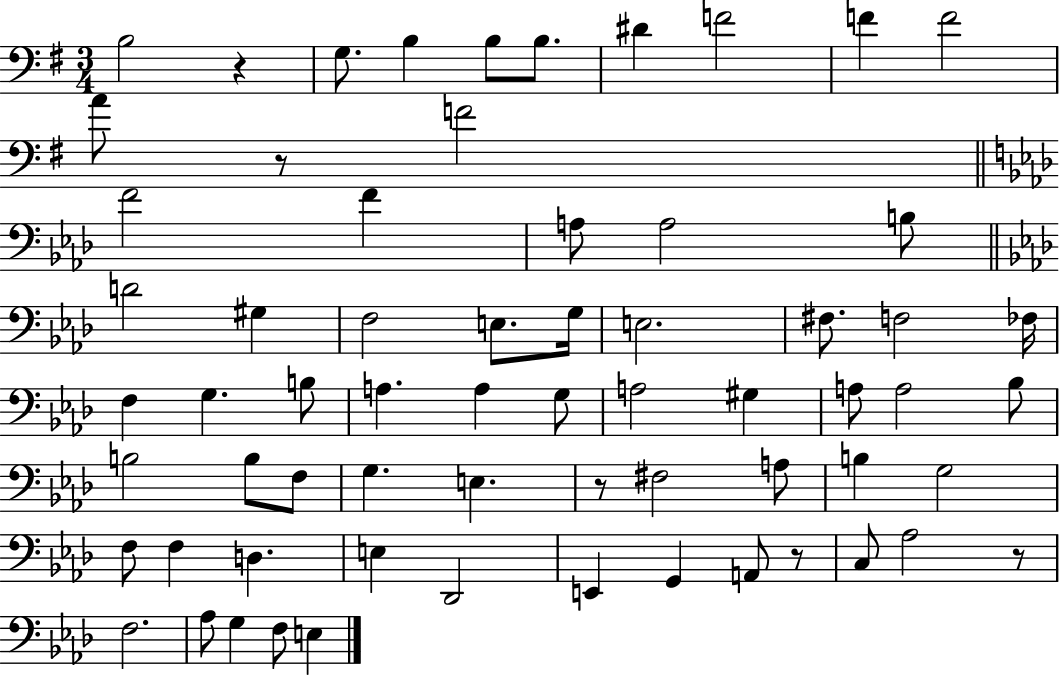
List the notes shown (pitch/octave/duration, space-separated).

B3/h R/q G3/e. B3/q B3/e B3/e. D#4/q F4/h F4/q F4/h A4/e R/e F4/h F4/h F4/q A3/e A3/h B3/e D4/h G#3/q F3/h E3/e. G3/s E3/h. F#3/e. F3/h Fb3/s F3/q G3/q. B3/e A3/q. A3/q G3/e A3/h G#3/q A3/e A3/h Bb3/e B3/h B3/e F3/e G3/q. E3/q. R/e F#3/h A3/e B3/q G3/h F3/e F3/q D3/q. E3/q Db2/h E2/q G2/q A2/e R/e C3/e Ab3/h R/e F3/h. Ab3/e G3/q F3/e E3/q